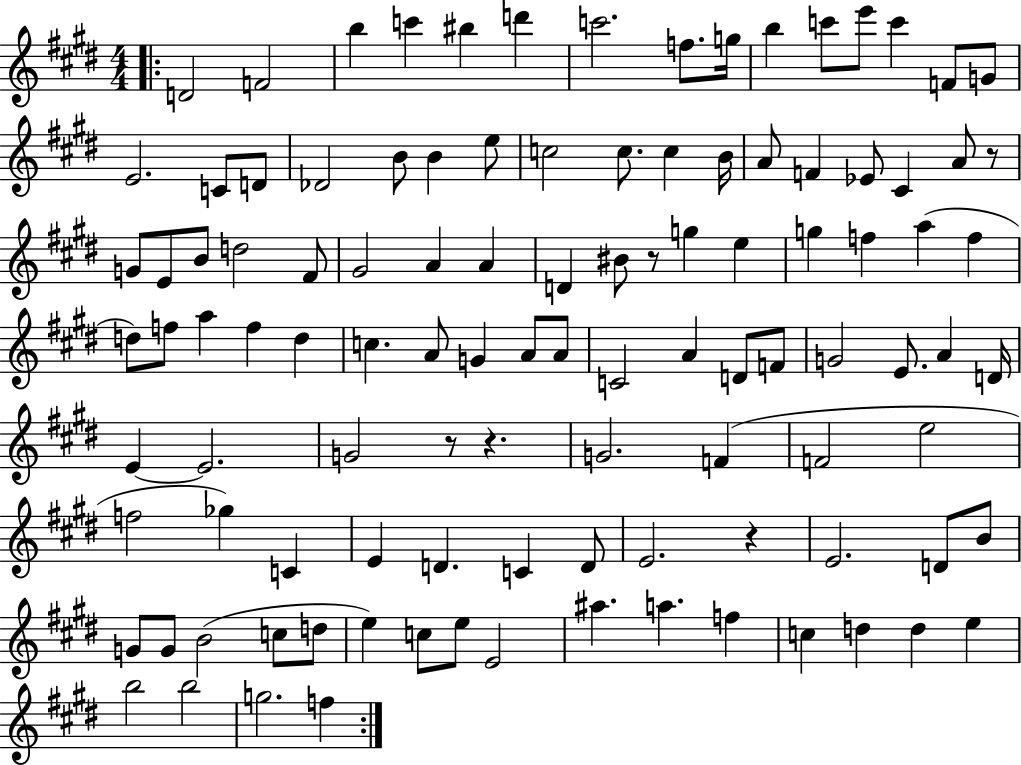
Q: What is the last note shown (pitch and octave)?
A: F5